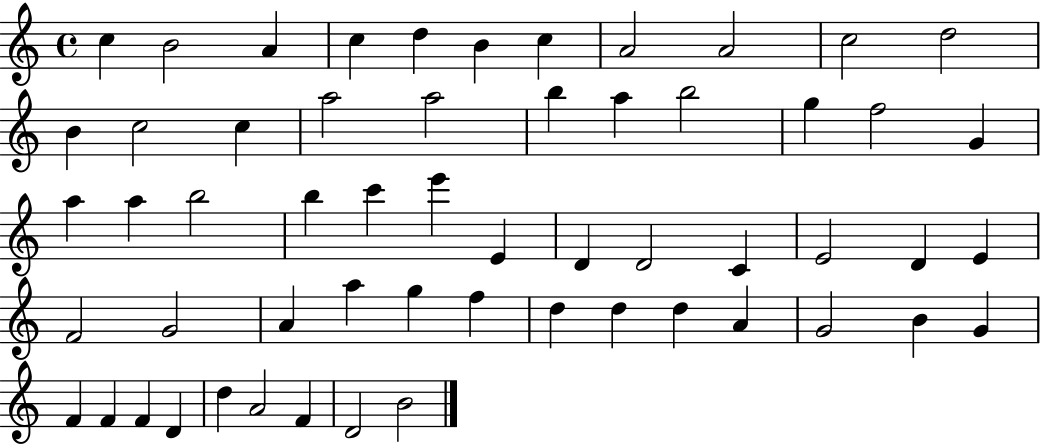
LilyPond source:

{
  \clef treble
  \time 4/4
  \defaultTimeSignature
  \key c \major
  c''4 b'2 a'4 | c''4 d''4 b'4 c''4 | a'2 a'2 | c''2 d''2 | \break b'4 c''2 c''4 | a''2 a''2 | b''4 a''4 b''2 | g''4 f''2 g'4 | \break a''4 a''4 b''2 | b''4 c'''4 e'''4 e'4 | d'4 d'2 c'4 | e'2 d'4 e'4 | \break f'2 g'2 | a'4 a''4 g''4 f''4 | d''4 d''4 d''4 a'4 | g'2 b'4 g'4 | \break f'4 f'4 f'4 d'4 | d''4 a'2 f'4 | d'2 b'2 | \bar "|."
}